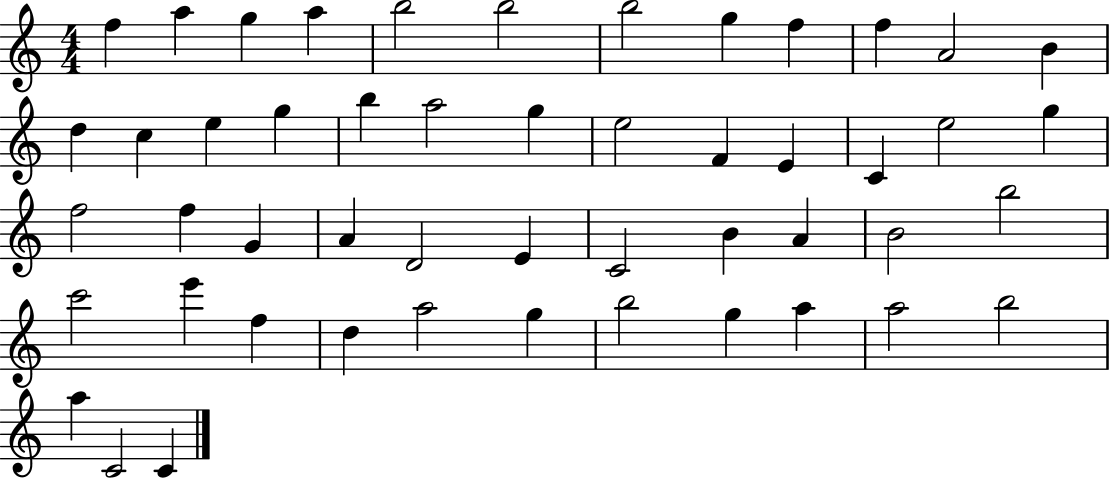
F5/q A5/q G5/q A5/q B5/h B5/h B5/h G5/q F5/q F5/q A4/h B4/q D5/q C5/q E5/q G5/q B5/q A5/h G5/q E5/h F4/q E4/q C4/q E5/h G5/q F5/h F5/q G4/q A4/q D4/h E4/q C4/h B4/q A4/q B4/h B5/h C6/h E6/q F5/q D5/q A5/h G5/q B5/h G5/q A5/q A5/h B5/h A5/q C4/h C4/q